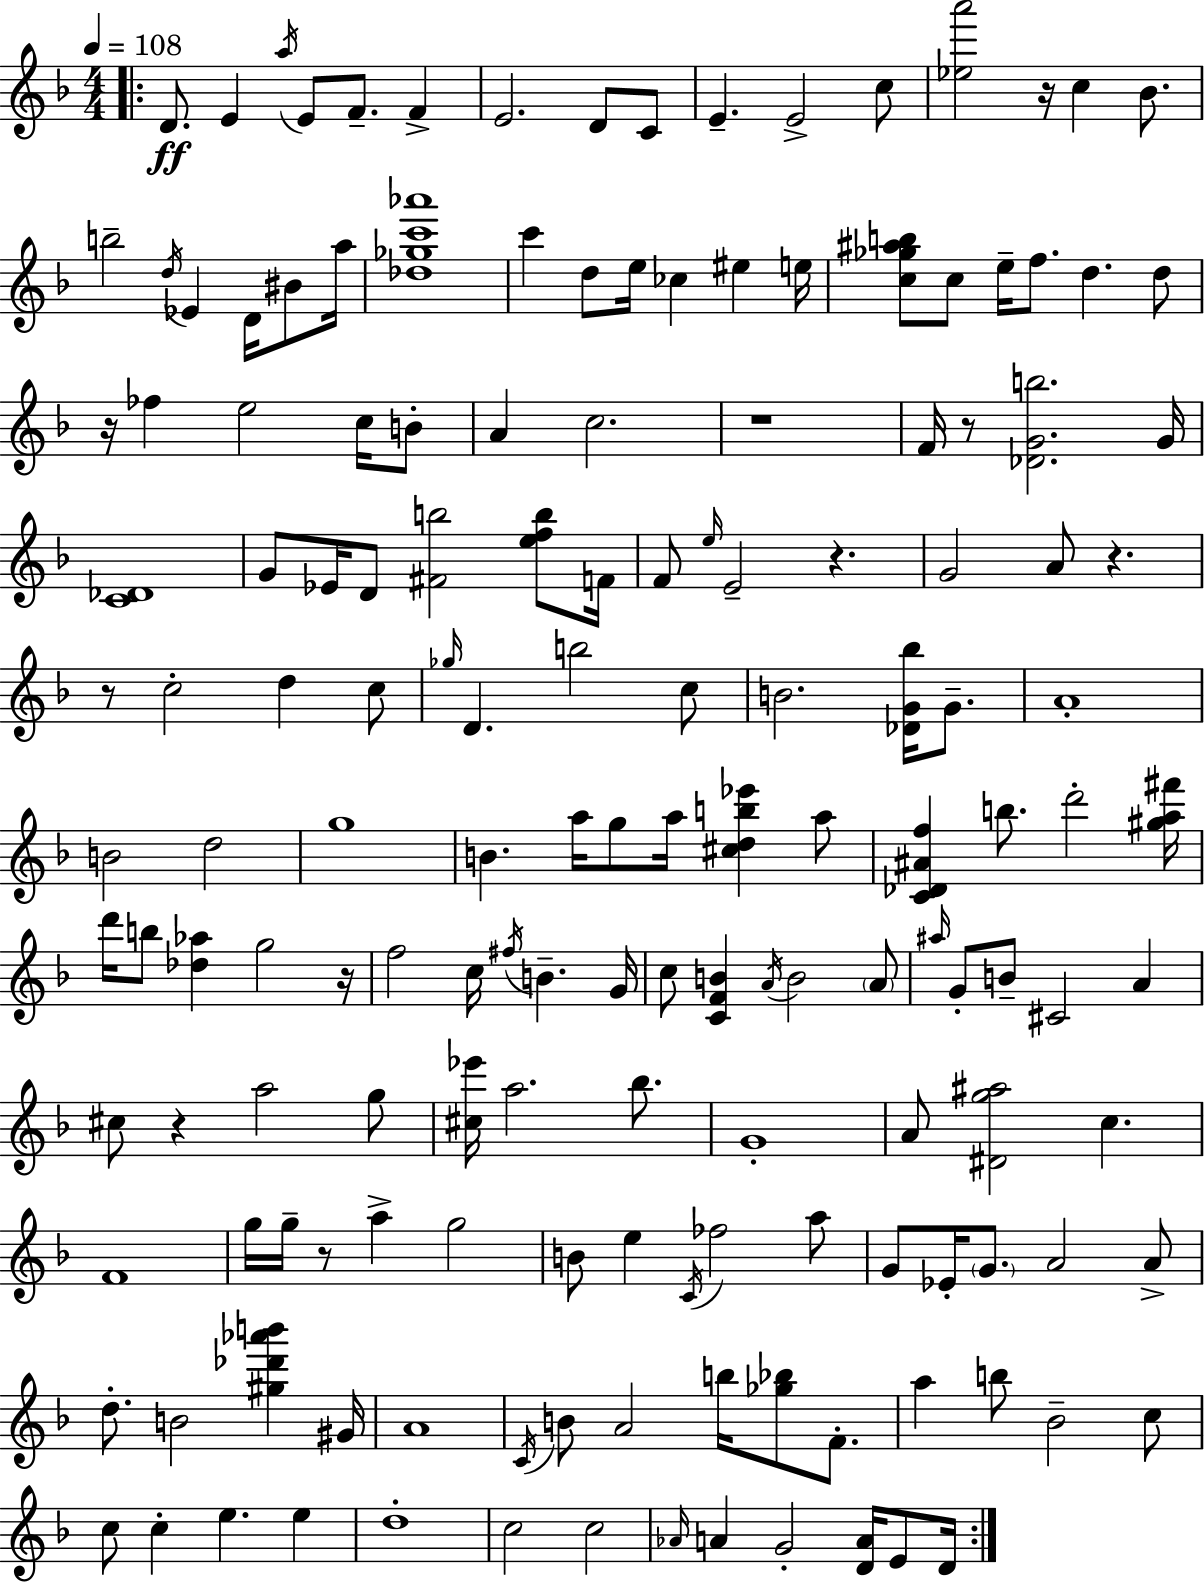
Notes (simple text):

D4/e. E4/q {A5/s} E4/e F4/e. F4/q E4/h. D4/e C4/e E4/q. E4/h C5/e [Eb5,A6]/h R/s C5/q Bb4/e. B5/h {D5/s} Eb4/q D4/s B#4/e A5/s [Db5,Gb5,C6,Ab6]/w C6/q D5/e E5/s Cb5/q E#5/q E5/s [C5,Gb5,A#5,B5]/e C5/e E5/s F5/e. D5/q. D5/e R/s Fb5/q E5/h C5/s B4/e A4/q C5/h. R/w F4/s R/e [Db4,G4,B5]/h. G4/s [C4,Db4]/w G4/e Eb4/s D4/e [F#4,B5]/h [E5,F5,B5]/e F4/s F4/e {E5/s} E4/h R/q. G4/h A4/e R/q. R/e C5/h D5/q C5/e {Gb5/s} D4/q. B5/h C5/e B4/h. [Db4,G4,Bb5]/s G4/e. A4/w B4/h D5/h G5/w B4/q. A5/s G5/e A5/s [C#5,D5,B5,Eb6]/q A5/e [C4,Db4,A#4,F5]/q B5/e. D6/h [G#5,A5,F#6]/s D6/s B5/e [Db5,Ab5]/q G5/h R/s F5/h C5/s {F#5/s} B4/q. G4/s C5/e [C4,F4,B4]/q {A4/s} B4/h A4/e {A#5/s} G4/e B4/e C#4/h A4/q C#5/e R/q A5/h G5/e [C#5,Eb6]/s A5/h. Bb5/e. G4/w A4/e [D#4,G5,A#5]/h C5/q. F4/w G5/s G5/s R/e A5/q G5/h B4/e E5/q {C4/s} Fb5/h A5/e G4/e Eb4/s G4/e. A4/h A4/e D5/e. B4/h [G#5,Db6,Ab6,B6]/q G#4/s A4/w {C4/s} B4/e A4/h B5/s [Gb5,Bb5]/e F4/e. A5/q B5/e Bb4/h C5/e C5/e C5/q E5/q. E5/q D5/w C5/h C5/h {Ab4/s} A4/q G4/h [D4,A4]/s E4/e D4/s